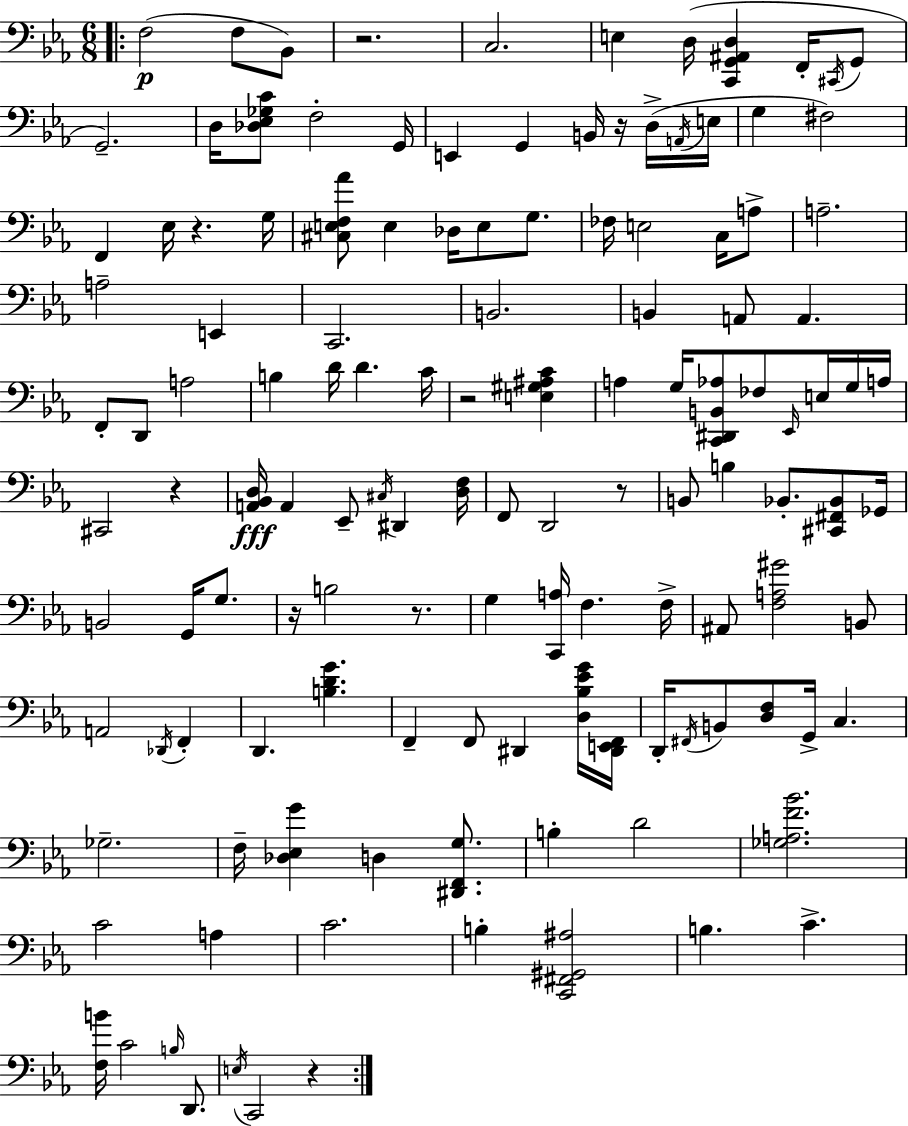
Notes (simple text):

F3/h F3/e Bb2/e R/h. C3/h. E3/q D3/s [C2,G2,A#2,D3]/q F2/s {C#2/s} G2/e G2/h. D3/s [Db3,Eb3,Gb3,C4]/e F3/h G2/s E2/q G2/q B2/s R/s D3/s {A2/s} E3/s G3/q F#3/h F2/q Eb3/s R/q. G3/s [C#3,E3,F3,Ab4]/e E3/q Db3/s E3/e G3/e. Fb3/s E3/h C3/s A3/e A3/h. A3/h E2/q C2/h. B2/h. B2/q A2/e A2/q. F2/e D2/e A3/h B3/q D4/s D4/q. C4/s R/h [E3,G#3,A#3,C4]/q A3/q G3/s [C2,D#2,B2,Ab3]/e Fb3/e {Eb2/s} E3/s G3/s A3/s C#2/h R/q [A2,Bb2,D3]/s A2/q Eb2/e {C#3/s} D#2/q [D3,F3]/s F2/e D2/h R/e B2/e B3/q Bb2/e. [C#2,F#2,Bb2]/e Gb2/s B2/h G2/s G3/e. R/s B3/h R/e. G3/q [C2,A3]/s F3/q. F3/s A#2/e [F3,A3,G#4]/h B2/e A2/h {Db2/s} F2/q D2/q. [B3,D4,G4]/q. F2/q F2/e D#2/q [D3,Bb3,Eb4,G4]/s [D#2,E2,F2]/s D2/s {F#2/s} B2/e [D3,F3]/e G2/s C3/q. Gb3/h. F3/s [Db3,Eb3,G4]/q D3/q [D#2,F2,G3]/e. B3/q D4/h [Gb3,A3,F4,Bb4]/h. C4/h A3/q C4/h. B3/q [C2,F#2,G#2,A#3]/h B3/q. C4/q. [F3,B4]/s C4/h {B3/s} D2/e. {E3/s} C2/h R/q